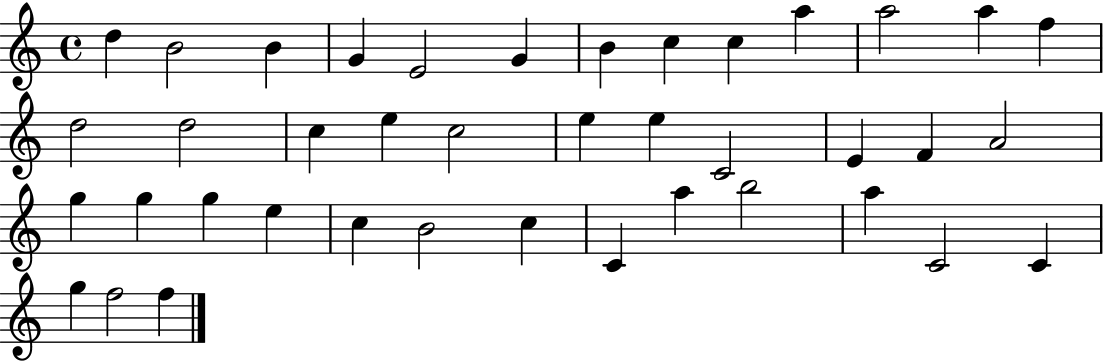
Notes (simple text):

D5/q B4/h B4/q G4/q E4/h G4/q B4/q C5/q C5/q A5/q A5/h A5/q F5/q D5/h D5/h C5/q E5/q C5/h E5/q E5/q C4/h E4/q F4/q A4/h G5/q G5/q G5/q E5/q C5/q B4/h C5/q C4/q A5/q B5/h A5/q C4/h C4/q G5/q F5/h F5/q